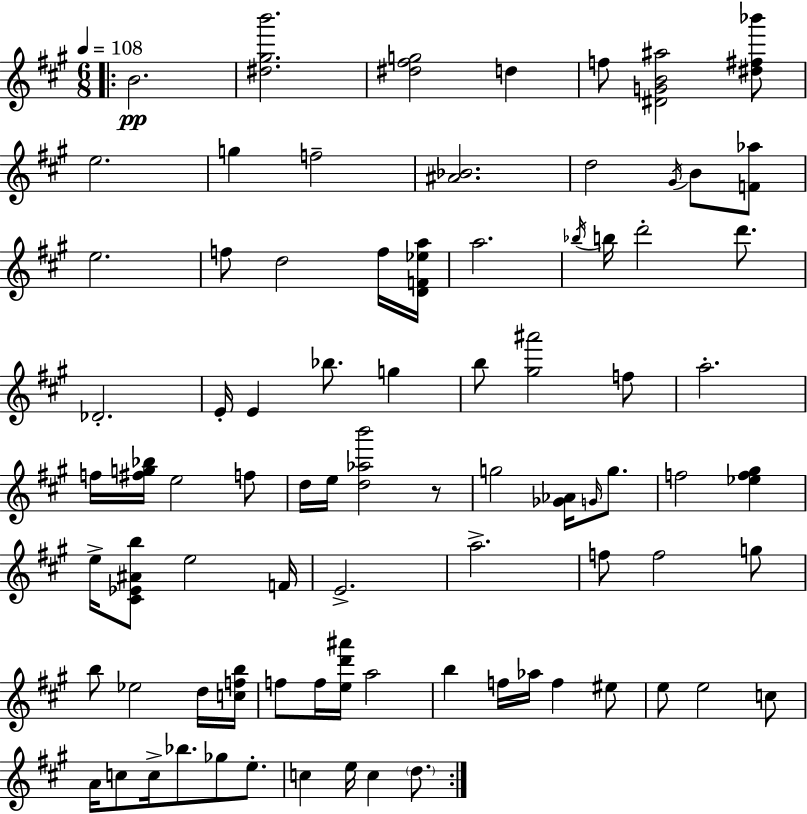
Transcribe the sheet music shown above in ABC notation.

X:1
T:
M:6/8
L:1/8
Q:1/4=108
K:A
|: !pp!B6 | [^dgb']6 | [^df=g]4 =d2 | =f [^D=GB^a]4 [^d^f_b'] |
e6 | =g2 !tenuto!=f4 | [^A_B]6 | d4 {/G/2} B [=F_a] |
e6 | =f d4 =f/2 [D=F_ea]/2 | a6 | {/_b/2} =b/2 .d'4 d'3/2 |
._D6 | .E/2 E2 _b3/2 =g2 | b [g^a']4 =f | .a6 |
=f/2 [^f=g_b]/2 e4 =f | d/2 e/2 [d_ab']4 z | =g4 [_G_A]/2 {=G/2} =g3/2 | =f4 [_e=fg]2 |
!accent!e/2 [C_E^Ab] =e4 =F/2 | !accent!E6 | !accent!a6 | =f =f4 =g |
b _e4 d/2 [=c=fb]/2 | =f =f/2 [ed'^a']/2 =a4 | b2 =f/2 _a/2 =f2 ^e | e e4 =c |
A/2 =c !accent!=c/2 _b3/2 _g .e3/2 | =c2 e/2 =c2 d3/2 :|